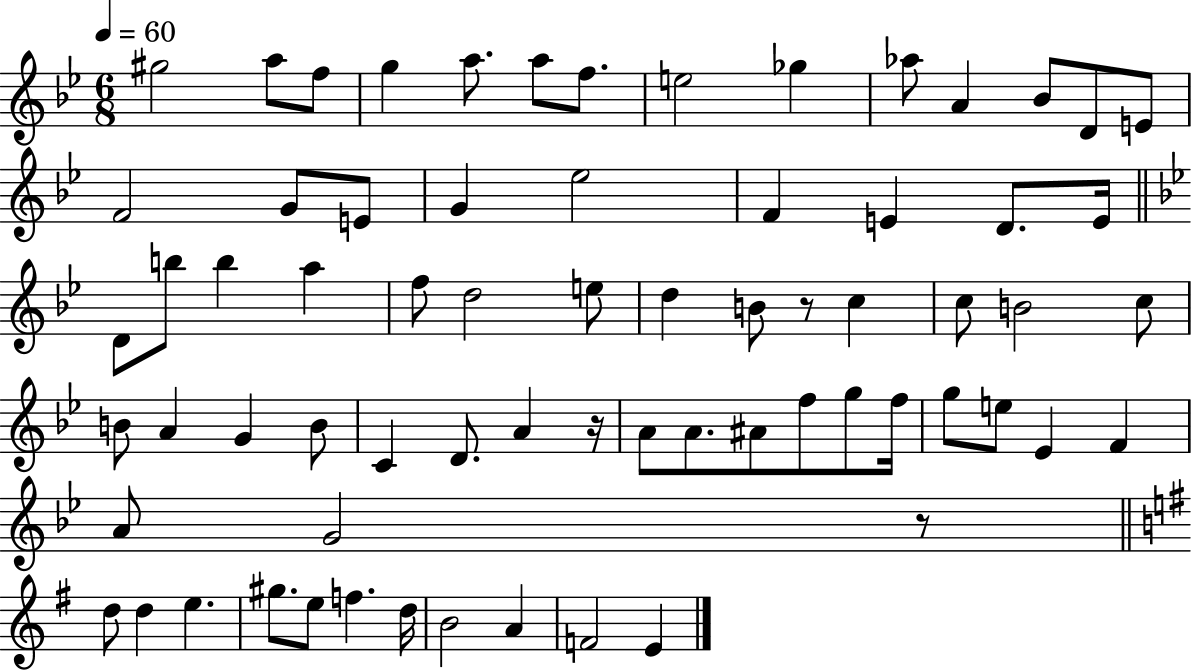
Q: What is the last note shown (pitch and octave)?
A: E4